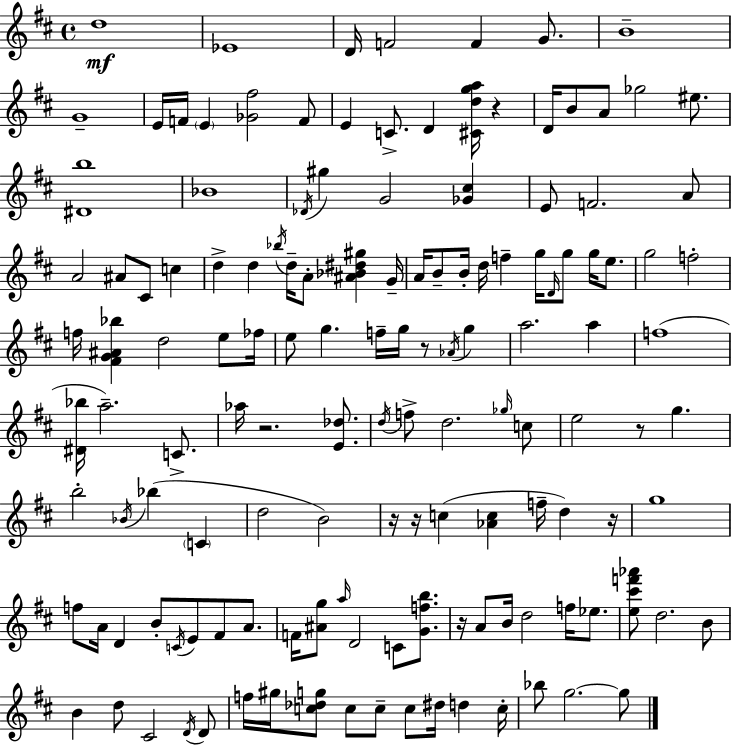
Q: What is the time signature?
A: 4/4